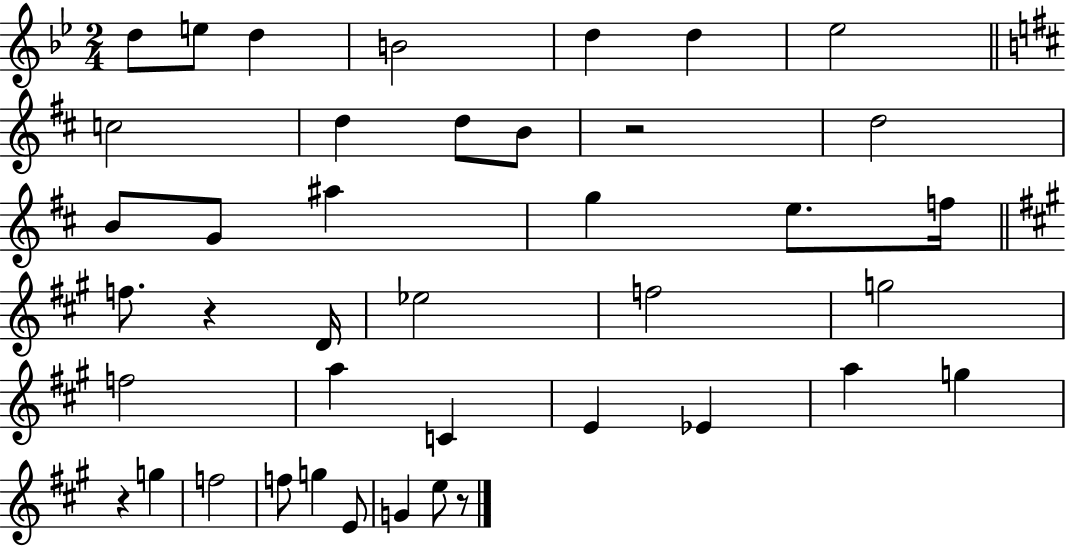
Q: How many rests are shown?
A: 4